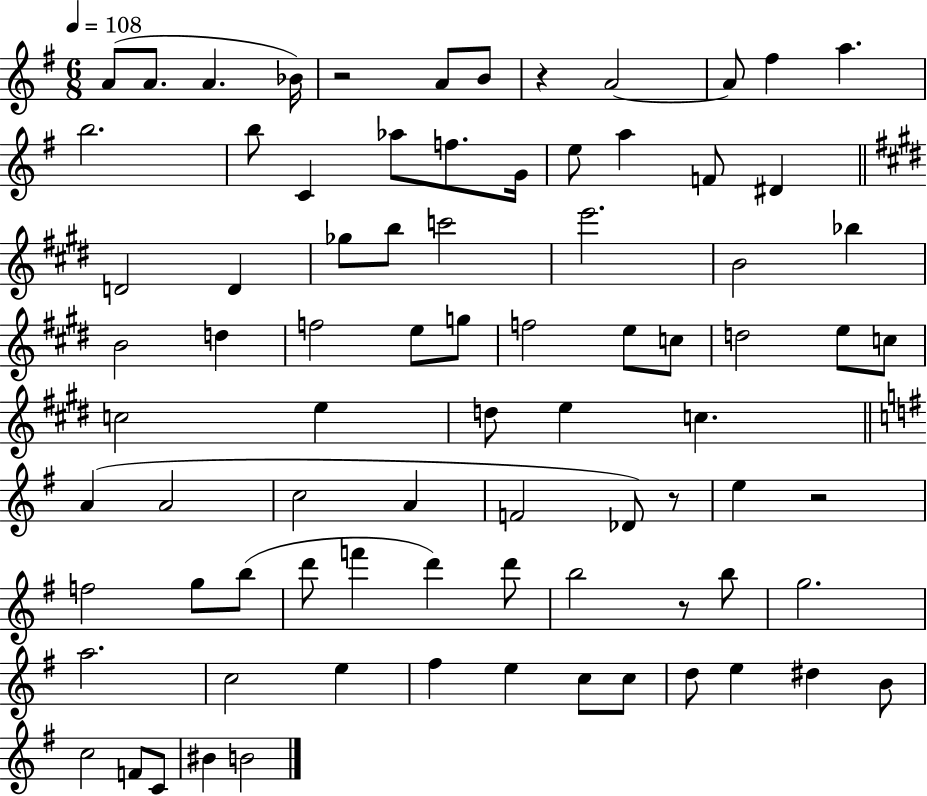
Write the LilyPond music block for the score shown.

{
  \clef treble
  \numericTimeSignature
  \time 6/8
  \key g \major
  \tempo 4 = 108
  a'8( a'8. a'4. bes'16) | r2 a'8 b'8 | r4 a'2~ | a'8 fis''4 a''4. | \break b''2. | b''8 c'4 aes''8 f''8. g'16 | e''8 a''4 f'8 dis'4 | \bar "||" \break \key e \major d'2 d'4 | ges''8 b''8 c'''2 | e'''2. | b'2 bes''4 | \break b'2 d''4 | f''2 e''8 g''8 | f''2 e''8 c''8 | d''2 e''8 c''8 | \break c''2 e''4 | d''8 e''4 c''4. | \bar "||" \break \key g \major a'4( a'2 | c''2 a'4 | f'2 des'8) r8 | e''4 r2 | \break f''2 g''8 b''8( | d'''8 f'''4 d'''4) d'''8 | b''2 r8 b''8 | g''2. | \break a''2. | c''2 e''4 | fis''4 e''4 c''8 c''8 | d''8 e''4 dis''4 b'8 | \break c''2 f'8 c'8 | bis'4 b'2 | \bar "|."
}